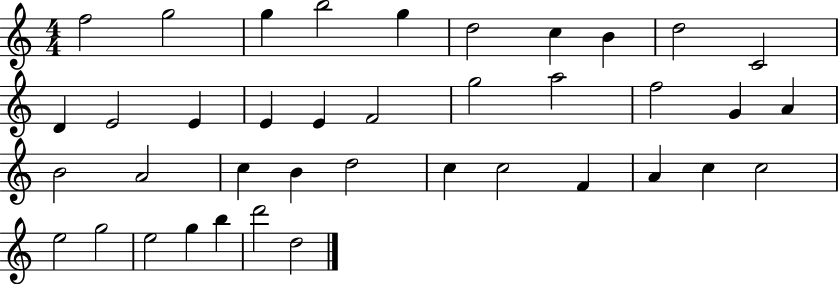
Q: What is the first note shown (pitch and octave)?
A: F5